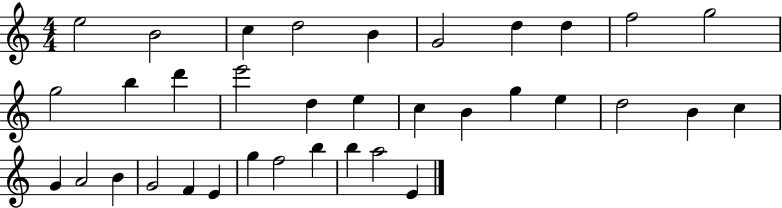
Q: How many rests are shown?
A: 0